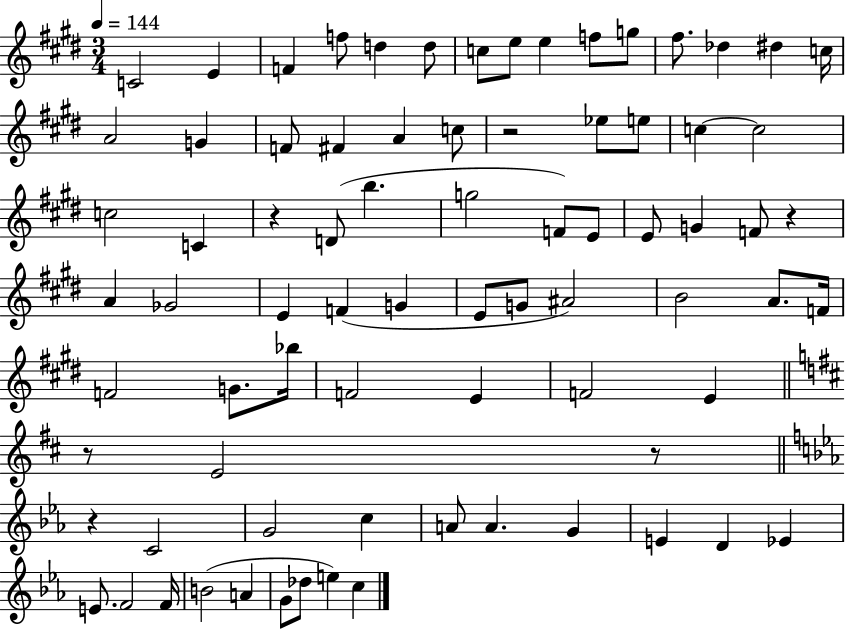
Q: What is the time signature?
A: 3/4